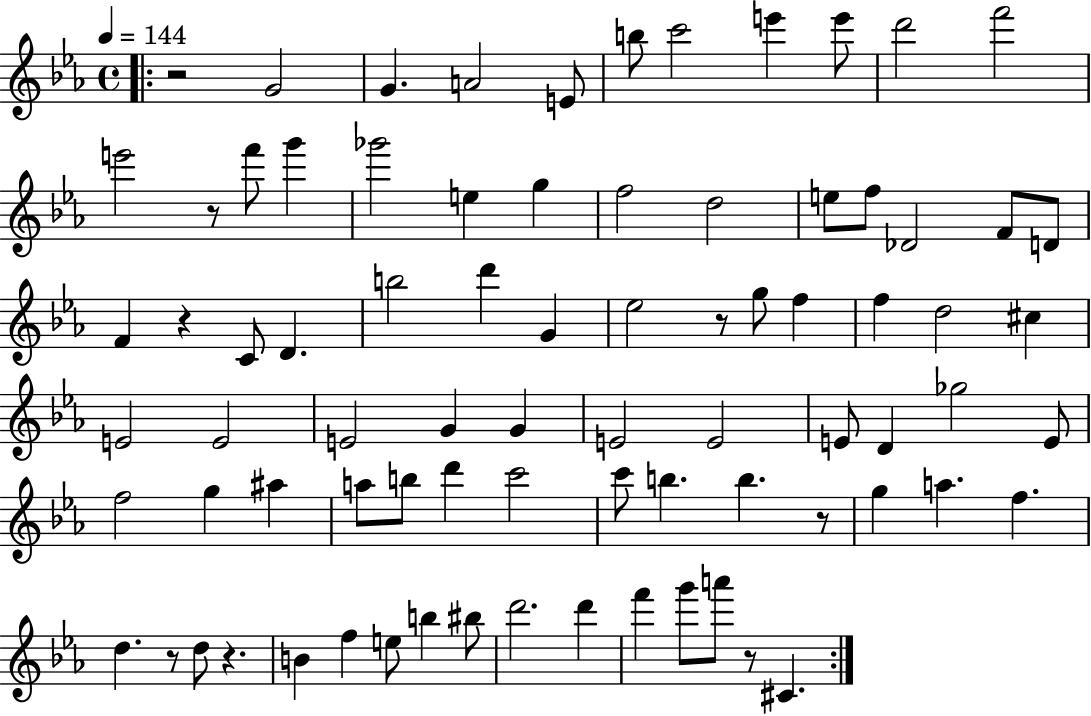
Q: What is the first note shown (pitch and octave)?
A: G4